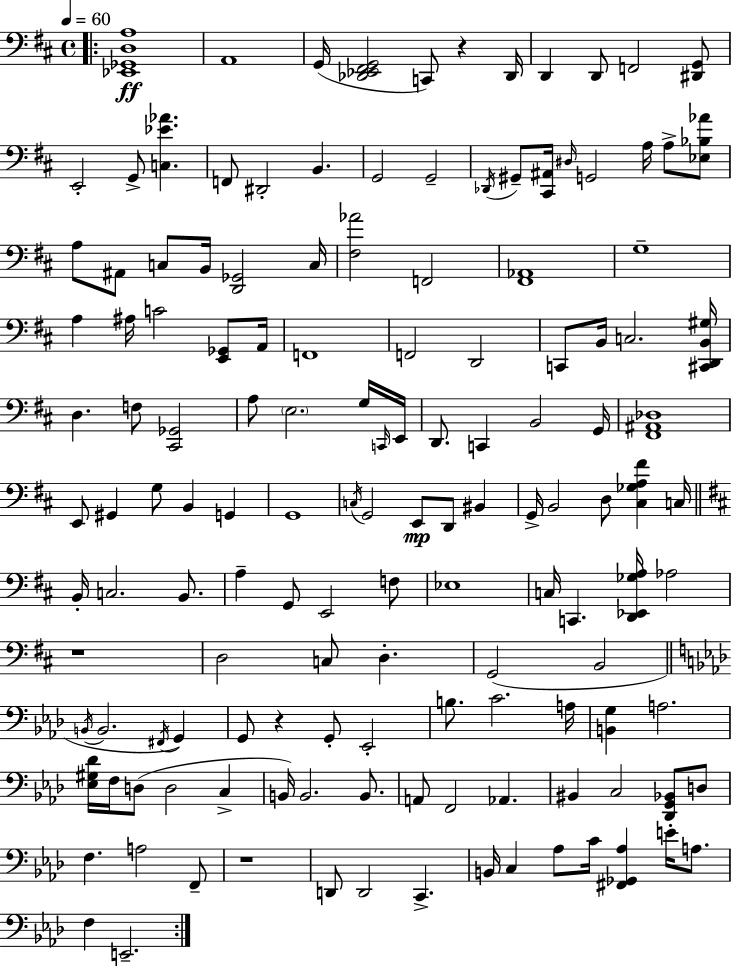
{
  \clef bass
  \time 4/4
  \defaultTimeSignature
  \key d \major
  \tempo 4 = 60
  \repeat volta 2 { \bar ".|:" <ees, ges, d a>1\ff | a,1 | g,16( <des, ees, fis, g,>2 c,8) r4 des,16 | d,4 d,8 f,2 <dis, g,>8 | \break e,2-. g,8-> <c ees' aes'>4. | f,8 dis,2-. b,4. | g,2 g,2-- | \acciaccatura { des,16 } gis,8-- <cis, ais,>16 \grace { dis16 } g,2 a16 a8-> <ees bes aes'>8 | \break a8 ais,8 c8 b,16 <d, ges,>2 c16 | <fis aes'>2 f,2 | <fis, aes,>1 | g1-- | \break a4 ais16 c'2 <e, ges,>8 a,16 | f,1 | f,2 d,2 | c,8 b,16 c2. <cis, d, b, gis>16 | \break d4. f8 <cis, ges,>2 | a8 \parenthesize e2. g16 \grace { c,16 } e,16 | d,8. c,4 b,2 g,16 | <fis, ais, des>1 | \break e,8 gis,4 g8 b,4 g,4 | g,1 | \acciaccatura { c16 } g,2 e,8\mp d,8 bis,4 | g,16-> b,2 d8 <cis ges a fis'>4 c16 | \break \bar "||" \break \key d \major b,16-. c2. b,8. | a4-- g,8 e,2 f8 | ees1 | c16 c,4. <d, ees, ges a>16 aes2 | \break r1 | d2 c8 d4.-. | g,2( b,2 | \bar "||" \break \key f \minor \acciaccatura { b,16 } b,2. \acciaccatura { fis,16 }) g,4 | g,8 r4 g,8-. ees,2-. | b8. c'2. a16 | <b, g>4 a2. | \break <ees gis des'>16 f16 d8( d2 c4-> | b,16) b,2. b,8. | a,8 f,2 aes,4. | bis,4 c2 <des, g, bes,>8 d8 | \break f4. a2 f,8-- | r1 | d,8 d,2 c,4.-> | b,16 c4 aes8 c'16 <fis, ges, aes>4 e'16-. a8. | \break f4 e,2.-- | }
}